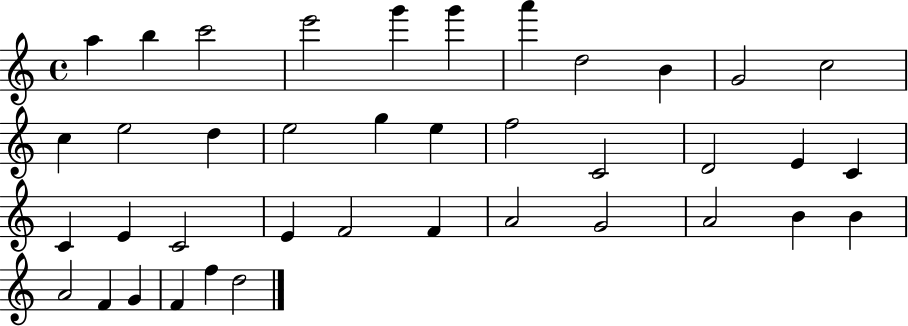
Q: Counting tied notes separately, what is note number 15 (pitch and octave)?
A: E5